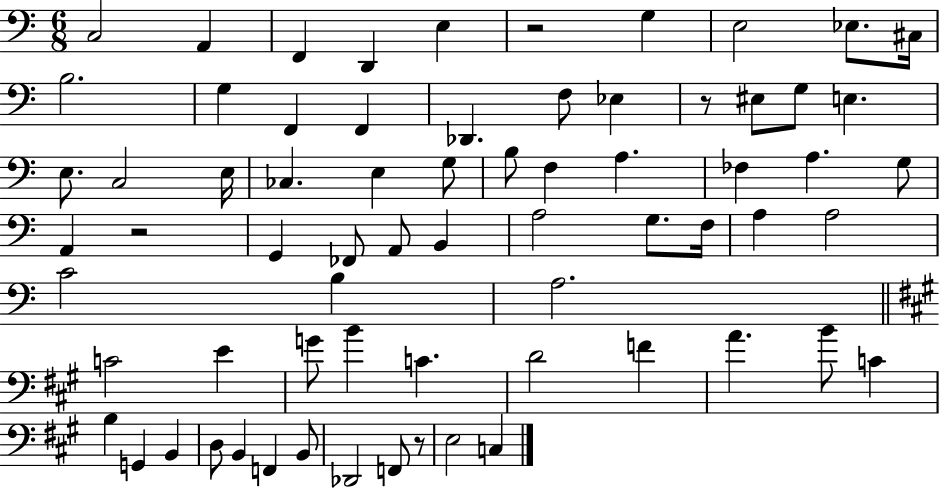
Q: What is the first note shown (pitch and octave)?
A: C3